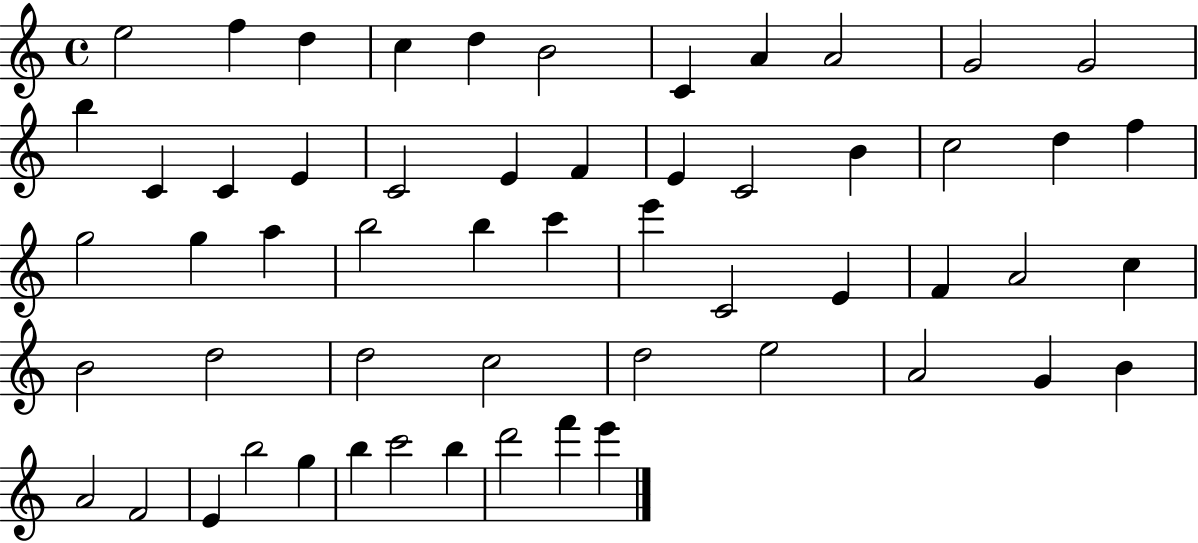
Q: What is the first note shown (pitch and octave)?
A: E5